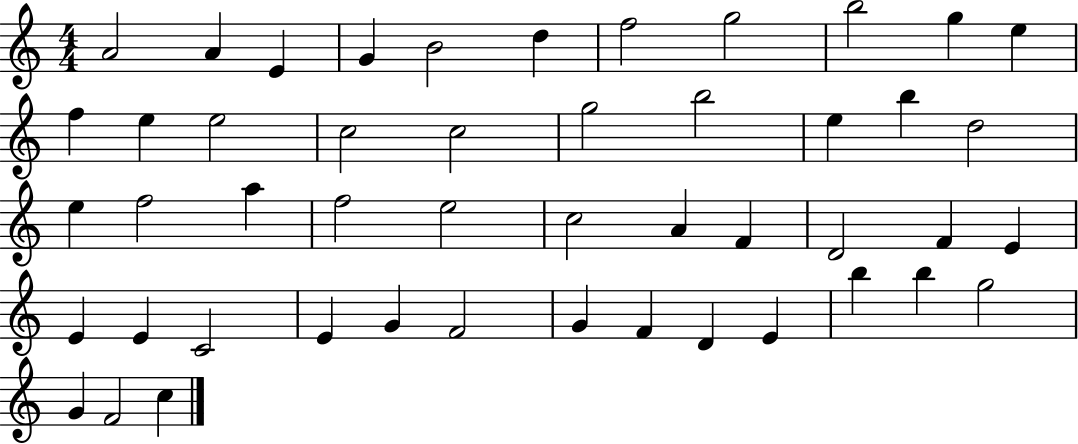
{
  \clef treble
  \numericTimeSignature
  \time 4/4
  \key c \major
  a'2 a'4 e'4 | g'4 b'2 d''4 | f''2 g''2 | b''2 g''4 e''4 | \break f''4 e''4 e''2 | c''2 c''2 | g''2 b''2 | e''4 b''4 d''2 | \break e''4 f''2 a''4 | f''2 e''2 | c''2 a'4 f'4 | d'2 f'4 e'4 | \break e'4 e'4 c'2 | e'4 g'4 f'2 | g'4 f'4 d'4 e'4 | b''4 b''4 g''2 | \break g'4 f'2 c''4 | \bar "|."
}